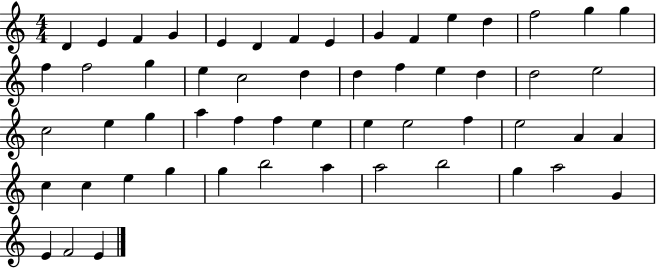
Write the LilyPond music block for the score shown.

{
  \clef treble
  \numericTimeSignature
  \time 4/4
  \key c \major
  d'4 e'4 f'4 g'4 | e'4 d'4 f'4 e'4 | g'4 f'4 e''4 d''4 | f''2 g''4 g''4 | \break f''4 f''2 g''4 | e''4 c''2 d''4 | d''4 f''4 e''4 d''4 | d''2 e''2 | \break c''2 e''4 g''4 | a''4 f''4 f''4 e''4 | e''4 e''2 f''4 | e''2 a'4 a'4 | \break c''4 c''4 e''4 g''4 | g''4 b''2 a''4 | a''2 b''2 | g''4 a''2 g'4 | \break e'4 f'2 e'4 | \bar "|."
}